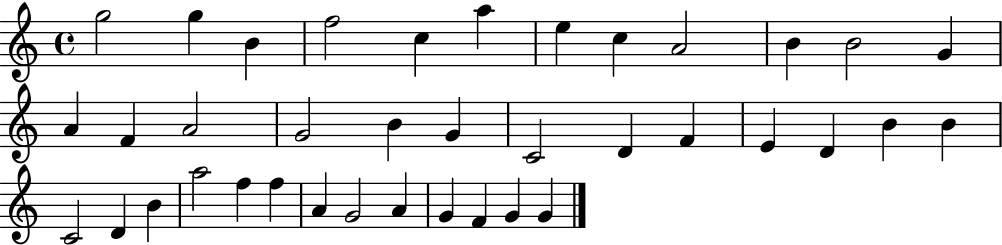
G5/h G5/q B4/q F5/h C5/q A5/q E5/q C5/q A4/h B4/q B4/h G4/q A4/q F4/q A4/h G4/h B4/q G4/q C4/h D4/q F4/q E4/q D4/q B4/q B4/q C4/h D4/q B4/q A5/h F5/q F5/q A4/q G4/h A4/q G4/q F4/q G4/q G4/q